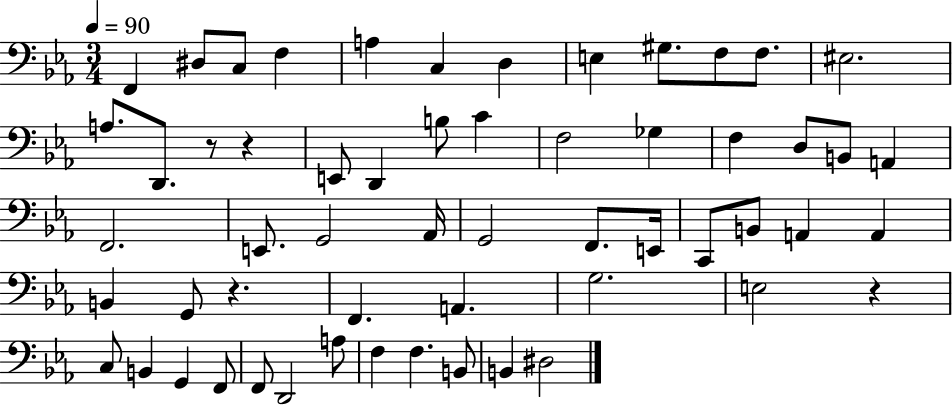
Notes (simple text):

F2/q D#3/e C3/e F3/q A3/q C3/q D3/q E3/q G#3/e. F3/e F3/e. E#3/h. A3/e. D2/e. R/e R/q E2/e D2/q B3/e C4/q F3/h Gb3/q F3/q D3/e B2/e A2/q F2/h. E2/e. G2/h Ab2/s G2/h F2/e. E2/s C2/e B2/e A2/q A2/q B2/q G2/e R/q. F2/q. A2/q. G3/h. E3/h R/q C3/e B2/q G2/q F2/e F2/e D2/h A3/e F3/q F3/q. B2/e B2/q D#3/h